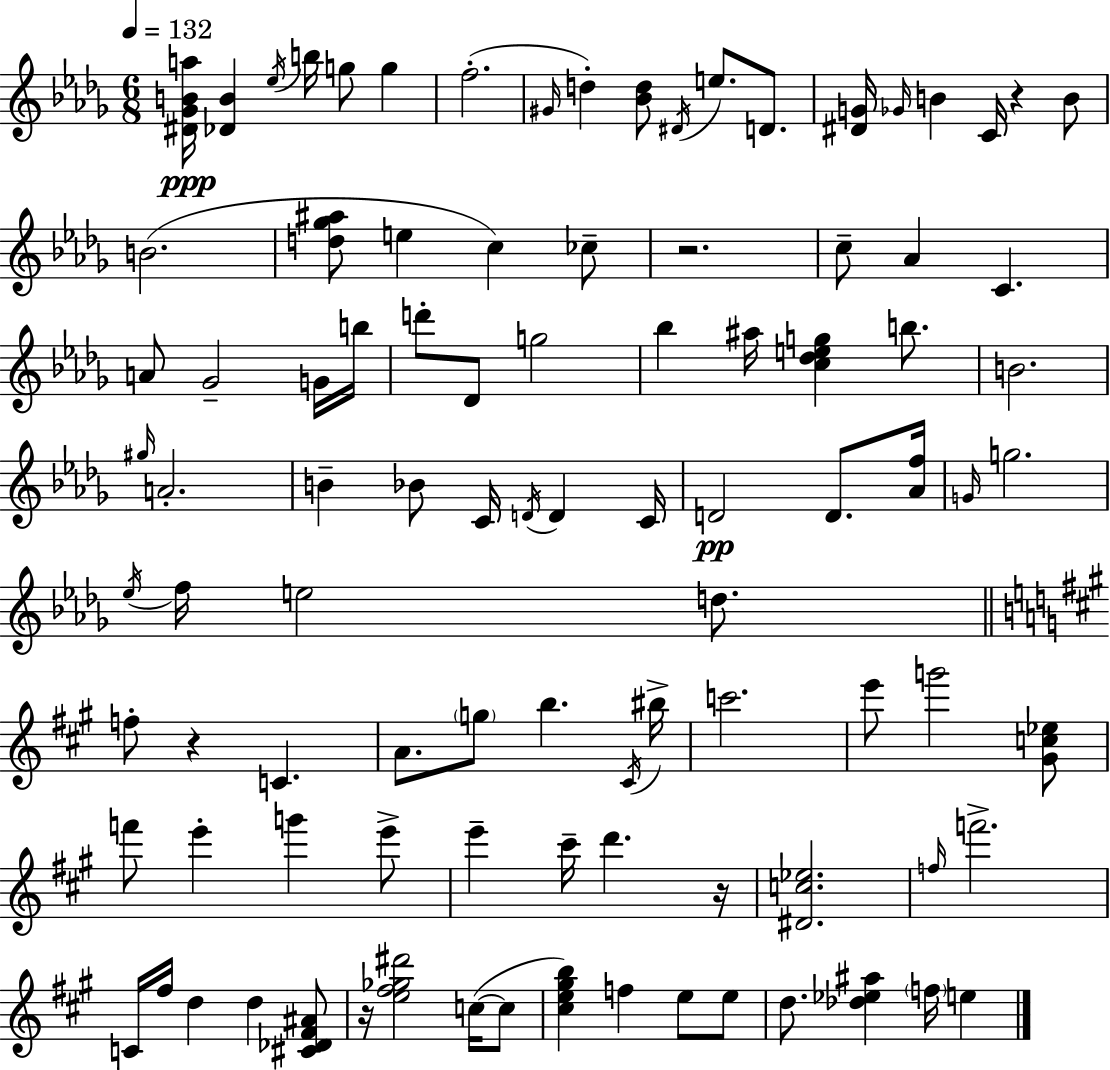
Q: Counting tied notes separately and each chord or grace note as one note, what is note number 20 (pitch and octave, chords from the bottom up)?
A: [D5,Gb5,A#5]